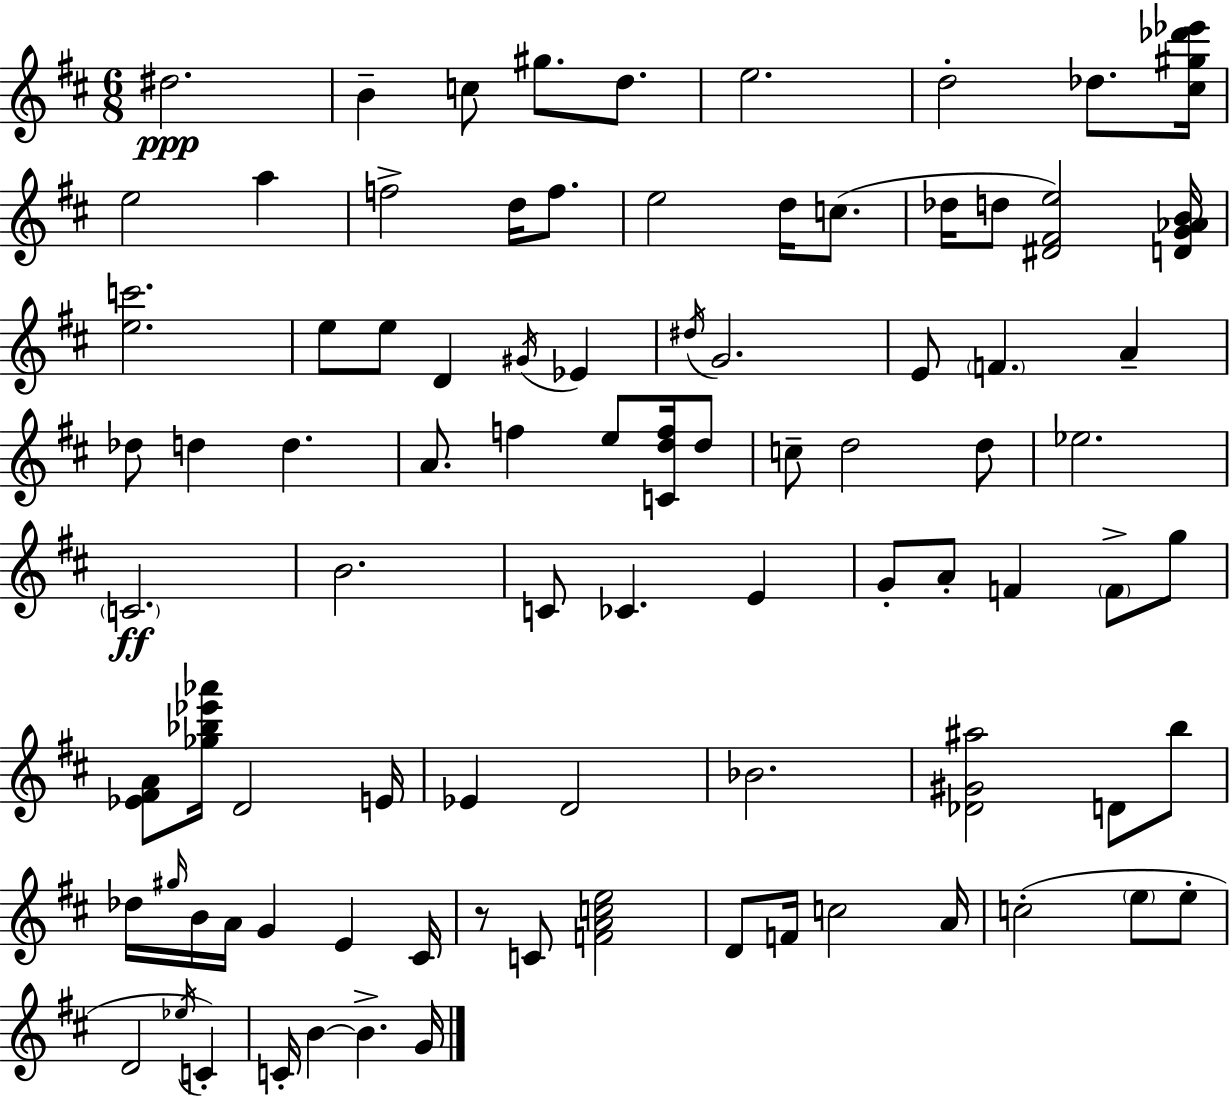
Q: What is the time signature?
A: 6/8